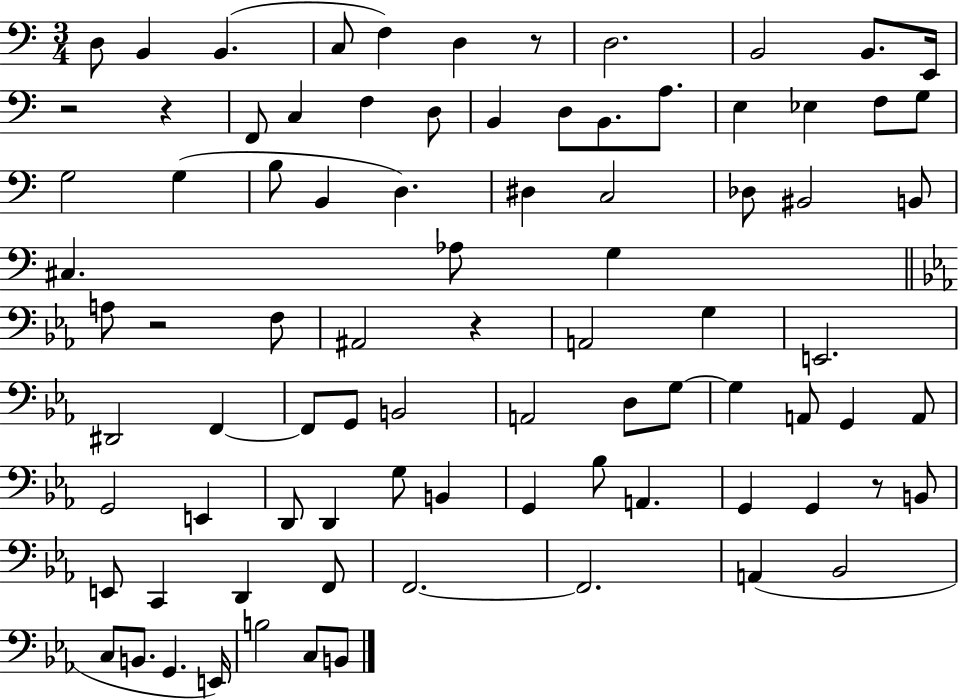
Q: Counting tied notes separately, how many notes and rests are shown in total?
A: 86